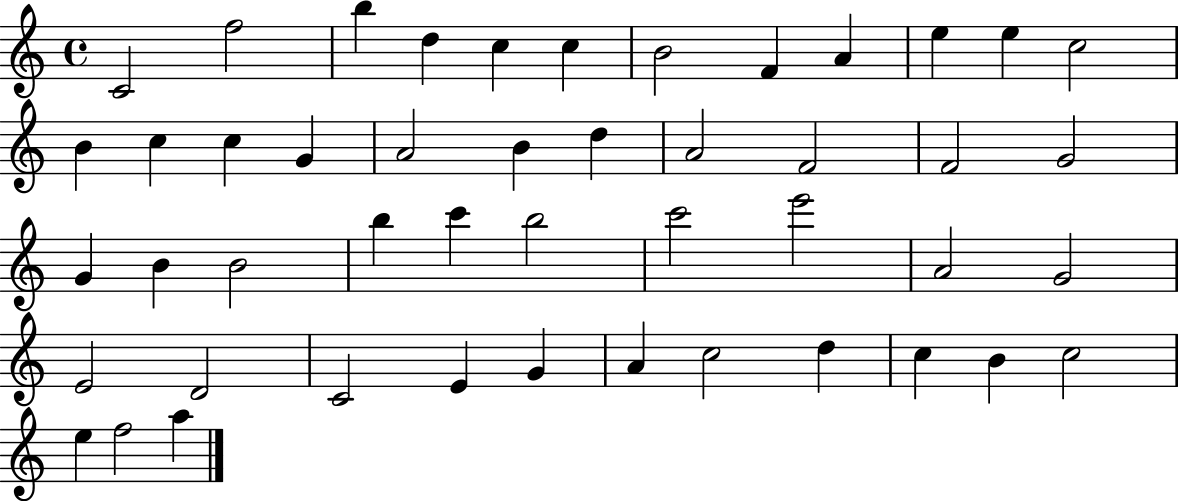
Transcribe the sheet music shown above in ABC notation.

X:1
T:
M:C
L:1/8
K:C
C4 f4 | b2 d2 c2 c2 | B4 F2 A2 | e2 e2 c4 |
B2 c2 c2 G2 | A4 B2 d2 | A4 F4 | F4 G4 |
G2 B2 B4 | b2 c'2 b4 | c'4 e'4 | A4 G4 |
E4 D4 | C4 E2 G2 | A2 c4 d2 | c2 B2 c4 |
e2 f4 a2 |]